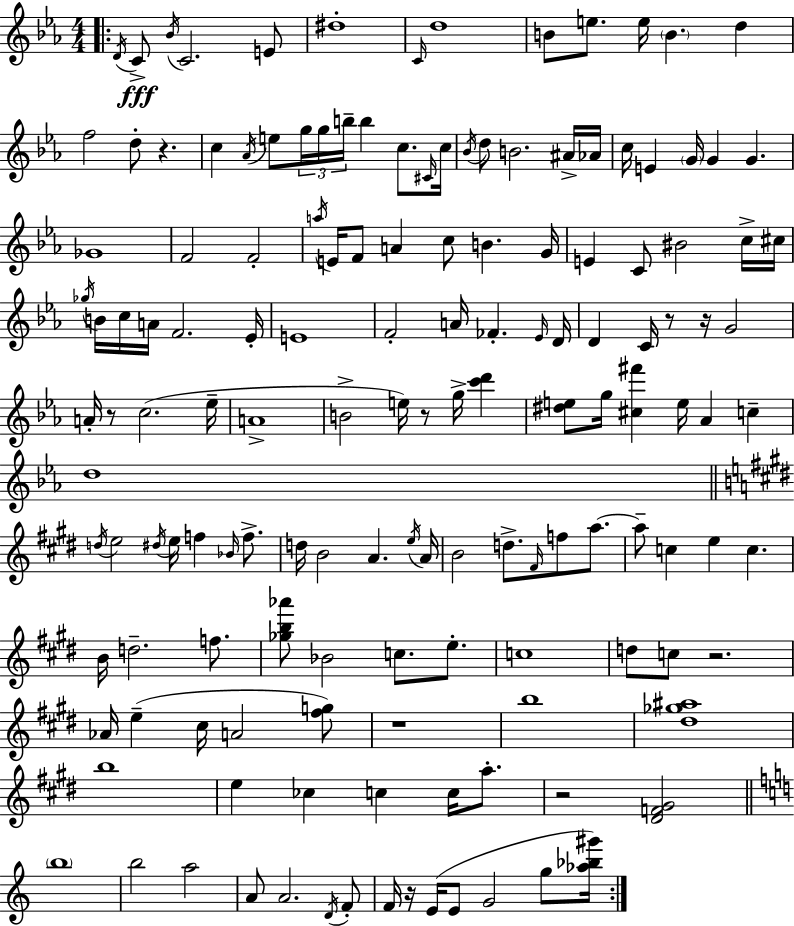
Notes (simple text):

{D4/s} C4/e {Bb4/s} C4/h. E4/e D#5/w {C4/s} D5/w B4/e E5/e. E5/s B4/q. D5/q F5/h D5/e R/q. C5/q {Ab4/s} E5/e 3(G5/s G5/s B5/s) B5/q C5/e. {C#4/s} C5/s {Bb4/s} D5/e B4/h. A#4/s Ab4/s C5/s E4/q G4/s G4/q G4/q. Gb4/w F4/h F4/h {A5/s} E4/s F4/e A4/q C5/e B4/q. G4/s E4/q C4/e B#4/h C5/s C#5/s {Gb5/s} B4/s C5/s A4/s F4/h. Eb4/s E4/w F4/h A4/s Fb4/q. {Eb4/s} D4/s D4/q C4/s R/e R/s G4/h A4/s R/e C5/h. Eb5/s A4/w B4/h E5/s R/e G5/s [C6,D6]/q [D#5,E5]/e G5/s [C#5,F#6]/q E5/s Ab4/q C5/q D5/w {D5/s} E5/h {D#5/s} E5/s F5/q {Bb4/s} F5/e. D5/s B4/h A4/q. {E5/s} A4/s B4/h D5/e. {F#4/s} F5/e A5/e. A5/e C5/q E5/q C5/q. B4/s D5/h. F5/e. [Gb5,B5,Ab6]/e Bb4/h C5/e. E5/e. C5/w D5/e C5/e R/h. Ab4/s E5/q C#5/s A4/h [F#5,G5]/e R/w B5/w [D#5,Gb5,A#5]/w B5/w E5/q Cb5/q C5/q C5/s A5/e. R/h [D#4,F4,G#4]/h B5/w B5/h A5/h A4/e A4/h. {D4/s} F4/e F4/s R/s E4/s E4/e G4/h G5/e [Ab5,Bb5,G#6]/s